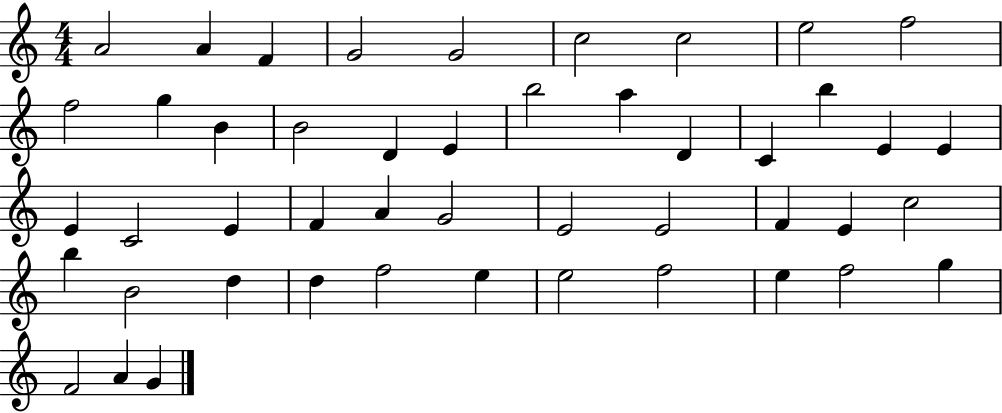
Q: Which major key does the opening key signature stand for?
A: C major